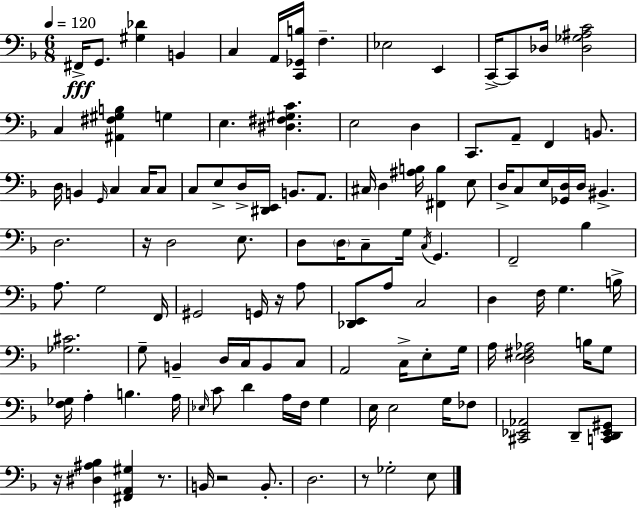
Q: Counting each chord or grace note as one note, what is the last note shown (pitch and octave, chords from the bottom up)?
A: E3